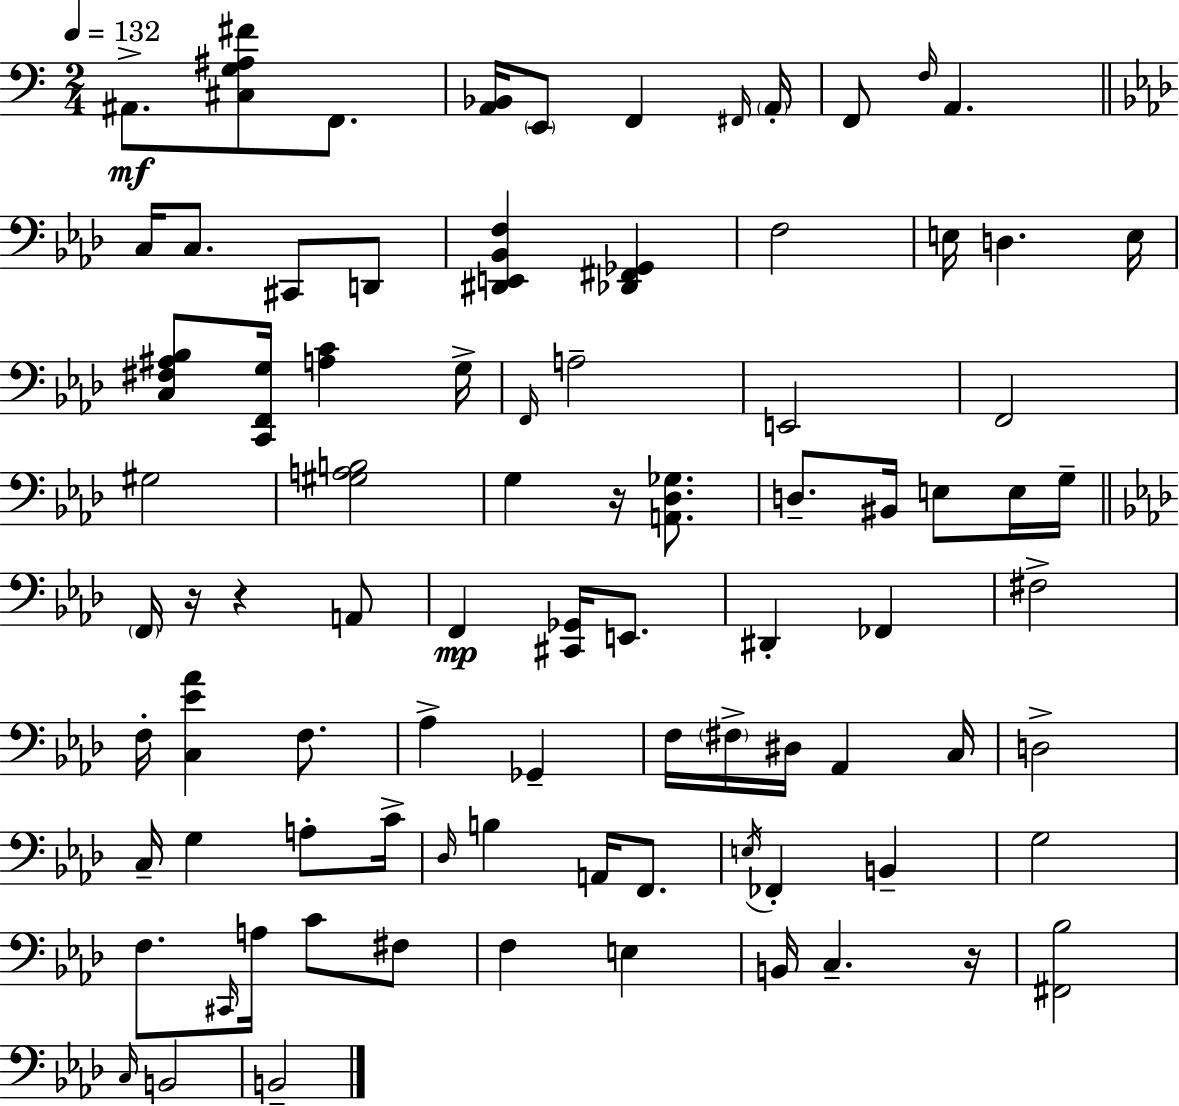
A#2/e. [C#3,G3,A#3,F#4]/e F2/e. [A2,Bb2]/s E2/e F2/q {F#2/s} A2/s F2/e {F3/s} A2/q. C3/s C3/e. C#2/e D2/e [D#2,E2,Bb2,F3]/q [Db2,F#2,Gb2]/q F3/h E3/s D3/q. E3/s [C3,F#3,A#3,Bb3]/e [C2,F2,G3]/s [A3,C4]/q G3/s {F2/s} A3/h E2/h F2/h G#3/h [G#3,A3,B3]/h G3/q R/s [A2,Db3,Gb3]/e. D3/e. B#2/s E3/e E3/s G3/s F2/s R/s R/q A2/e F2/q [C#2,Gb2]/s E2/e. D#2/q Fb2/q F#3/h F3/s [C3,Eb4,Ab4]/q F3/e. Ab3/q Gb2/q F3/s F#3/s D#3/s Ab2/q C3/s D3/h C3/s G3/q A3/e C4/s {Db3/s} B3/q A2/s F2/e. {E3/s} Fb2/q B2/q G3/h F3/e. {C#2/s} A3/s C4/e F#3/e F3/q E3/q B2/s C3/q. R/s [F#2,Bb3]/h {C3/s} B2/h B2/h